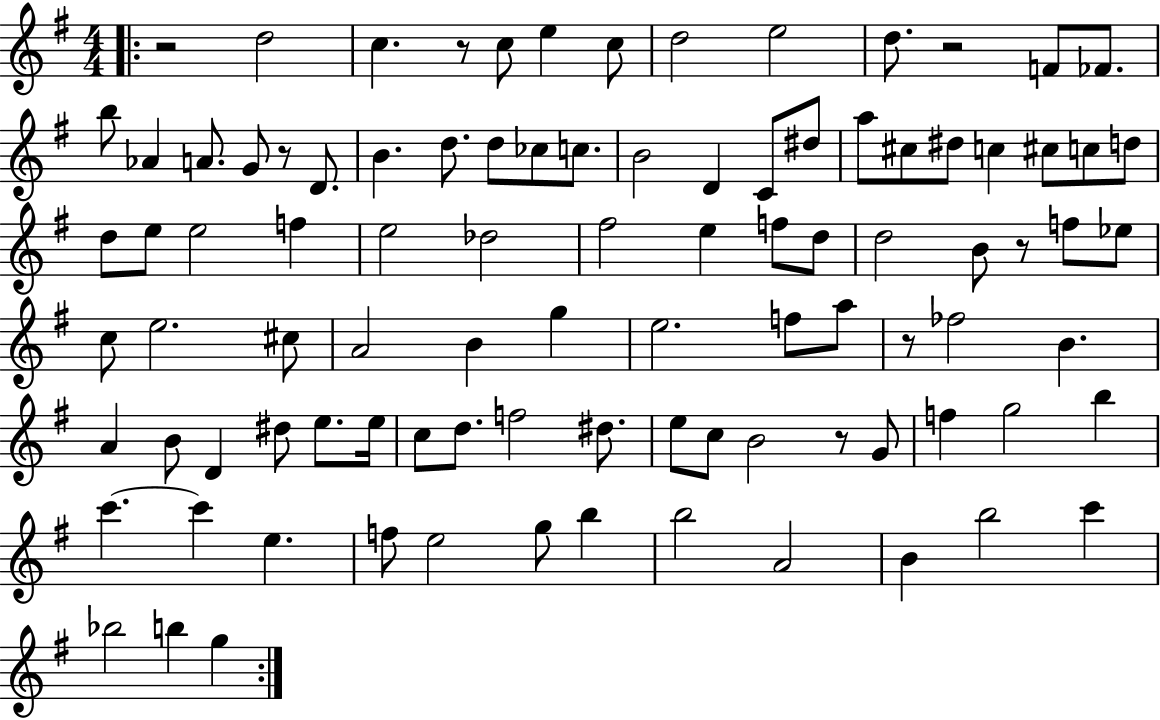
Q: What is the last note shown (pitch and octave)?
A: G5